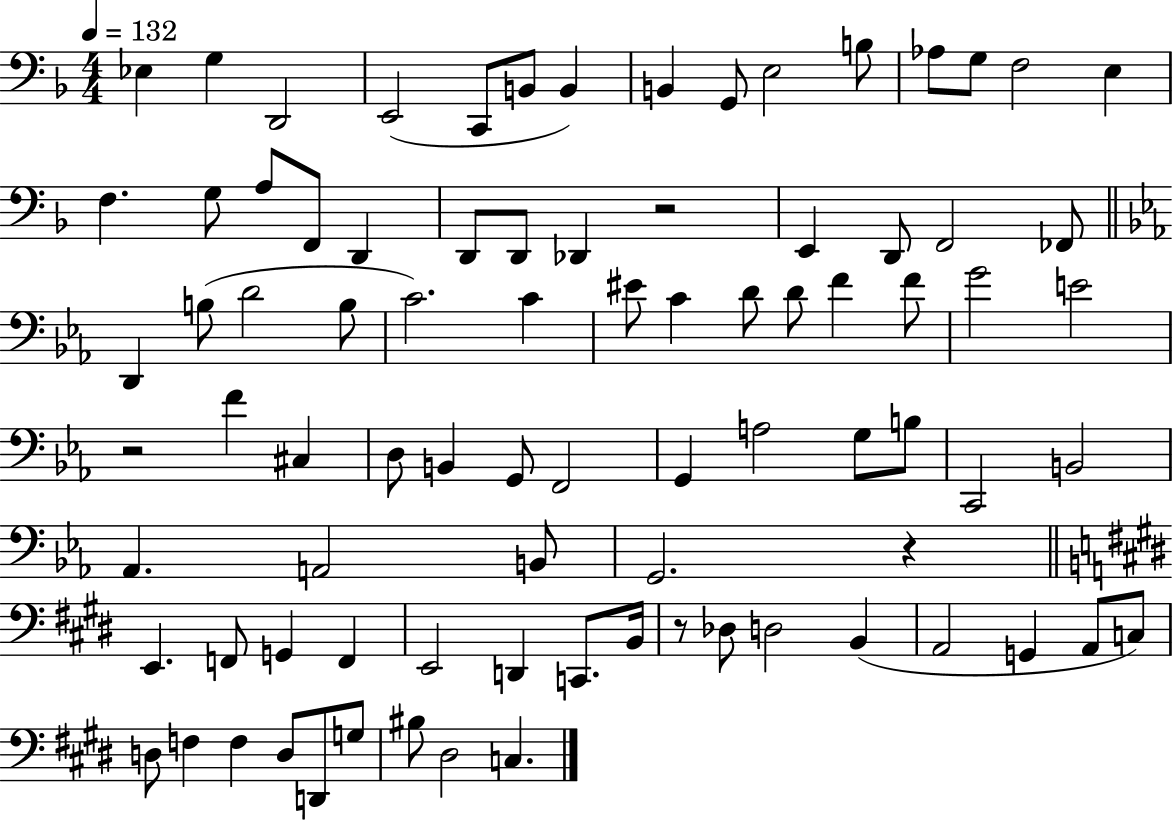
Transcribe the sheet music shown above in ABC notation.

X:1
T:
M:4/4
L:1/8
Q:1/4=132
K:F clef=bass
_E,2 G,2 D,,4 | (E,,4 C,, =B,, =B,,2) | =B,,2 G,, E,4 =B, | _A, G, F,4 E,2 |
F,3 G, A, F,, D,,2 | D,, D,, _D,,2 z4 | E,,2 D,, F,,4 _F,, ||
K:Cm clef=bass
D,,2 (=B, D4 =B, | C6) C2 | ^E C2 D D F2 F | G4 =E4 |
z4 F2 ^C,2 | D, =B,,2 G,, F,,4 | G,,2 =A,4 G, =B, | C,,4 =B,,4 |
A,,3 =A,,4 =B,, | G,,6 z2 ||
K:E clef=bass
E,,3 =F,, =G,,2 =F,,2 | E,,4 =D,,2 =C,,3/2 B,,/2 | z _D, =D,4 (B,,2 | A,,4 =G,,2 A,, =C,) |
=D, =F,2 =F,2 =D, =D,, =G, | ^B, D,4 =C,3 |]